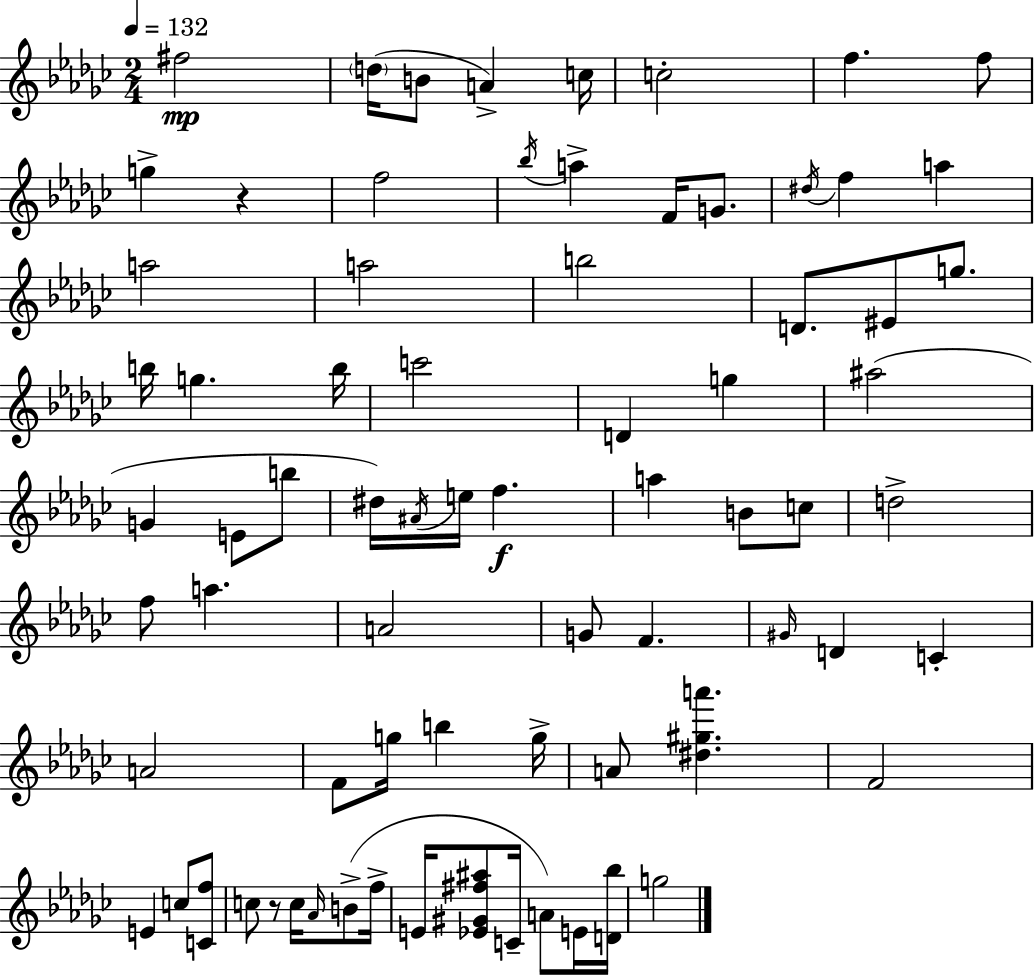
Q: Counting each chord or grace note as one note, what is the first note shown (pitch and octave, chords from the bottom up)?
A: F#5